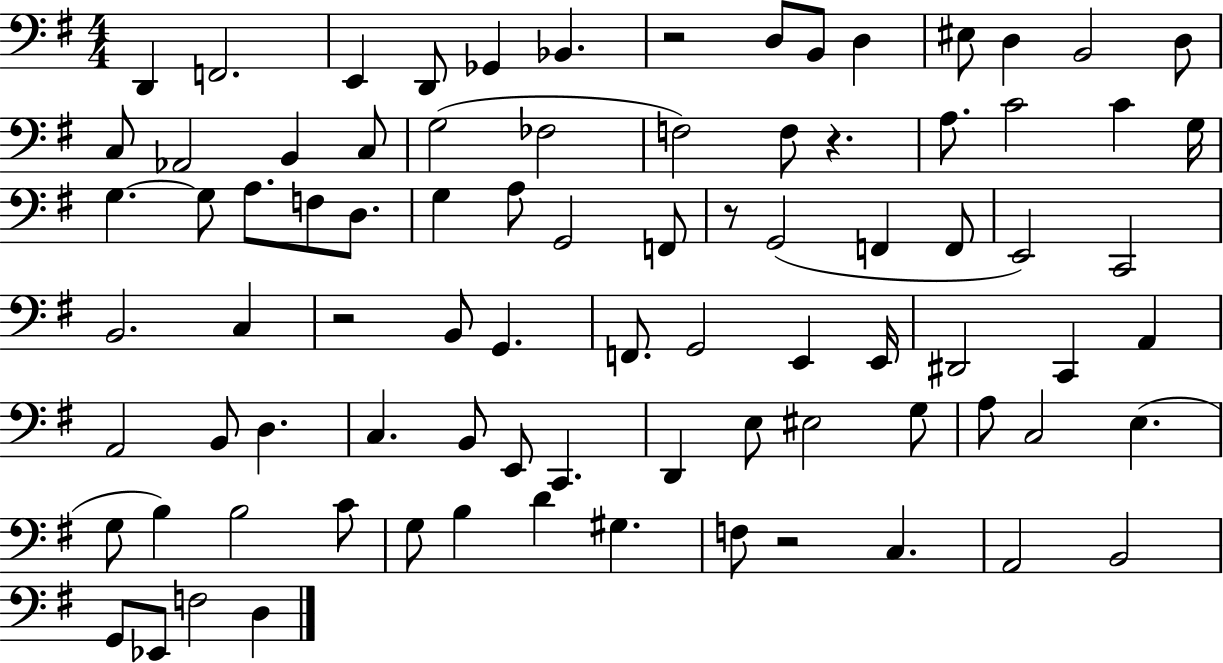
{
  \clef bass
  \numericTimeSignature
  \time 4/4
  \key g \major
  d,4 f,2. | e,4 d,8 ges,4 bes,4. | r2 d8 b,8 d4 | eis8 d4 b,2 d8 | \break c8 aes,2 b,4 c8 | g2( fes2 | f2) f8 r4. | a8. c'2 c'4 g16 | \break g4.~ g8 a8. f8 d8. | g4 a8 g,2 f,8 | r8 g,2( f,4 f,8 | e,2) c,2 | \break b,2. c4 | r2 b,8 g,4. | f,8. g,2 e,4 e,16 | dis,2 c,4 a,4 | \break a,2 b,8 d4. | c4. b,8 e,8 c,4. | d,4 e8 eis2 g8 | a8 c2 e4.( | \break g8 b4) b2 c'8 | g8 b4 d'4 gis4. | f8 r2 c4. | a,2 b,2 | \break g,8 ees,8 f2 d4 | \bar "|."
}